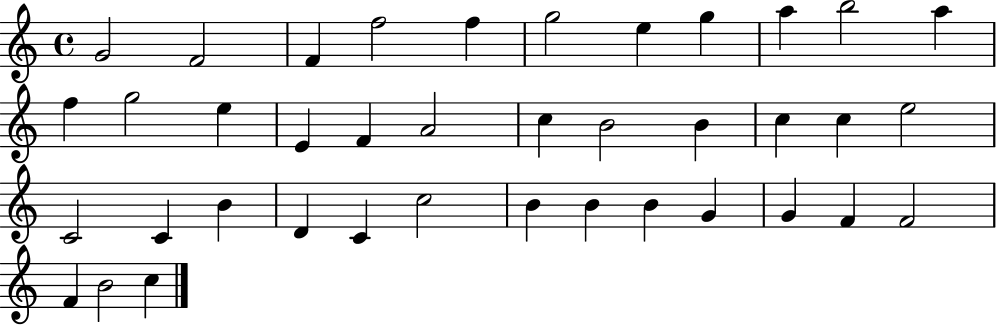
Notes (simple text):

G4/h F4/h F4/q F5/h F5/q G5/h E5/q G5/q A5/q B5/h A5/q F5/q G5/h E5/q E4/q F4/q A4/h C5/q B4/h B4/q C5/q C5/q E5/h C4/h C4/q B4/q D4/q C4/q C5/h B4/q B4/q B4/q G4/q G4/q F4/q F4/h F4/q B4/h C5/q